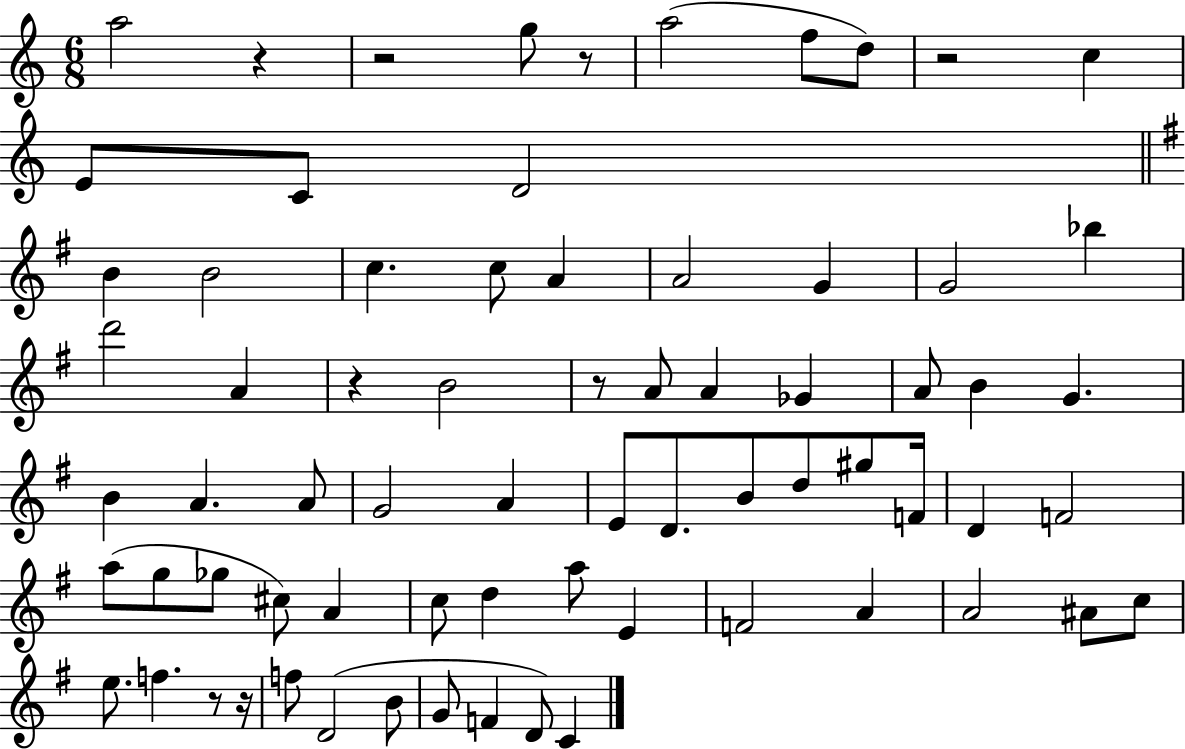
X:1
T:
M:6/8
L:1/8
K:C
a4 z2 | z4 g z | (a4 f d) | z4 c2 |
E C D4 ||
K:G
B2 B4 | c3 c A2 | A4 G2 | G4 _b2 |
d'4 A2 | z2 B4 | z A A2 _G2 | A B2 G3 |
B2 A3 A | G4 A2 | E D3/2 B d ^g =F/2 | D2 =F4 |
(a g _g ^c) A2 | c d2 a E2 | =F4 A2 | A4 ^A c |
e3/2 =f3 z z/2 | =f (D4 B | G =F2 D) C2 |]